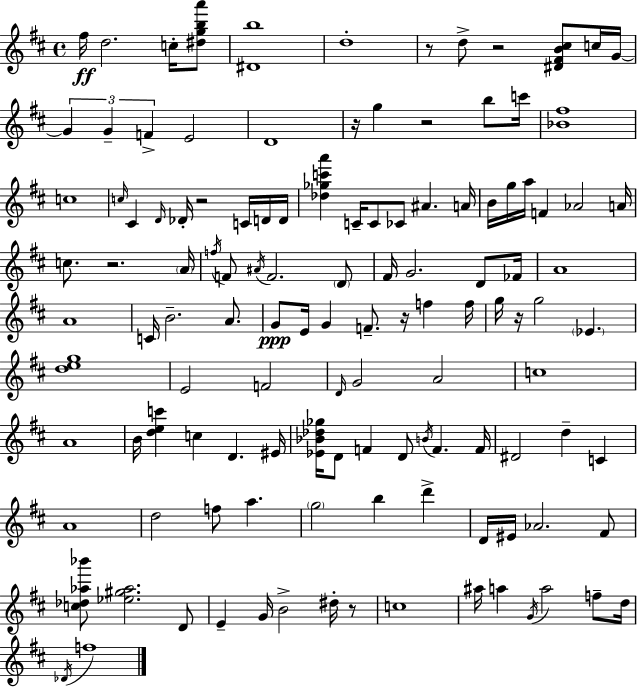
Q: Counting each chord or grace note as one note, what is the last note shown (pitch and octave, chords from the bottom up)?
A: F5